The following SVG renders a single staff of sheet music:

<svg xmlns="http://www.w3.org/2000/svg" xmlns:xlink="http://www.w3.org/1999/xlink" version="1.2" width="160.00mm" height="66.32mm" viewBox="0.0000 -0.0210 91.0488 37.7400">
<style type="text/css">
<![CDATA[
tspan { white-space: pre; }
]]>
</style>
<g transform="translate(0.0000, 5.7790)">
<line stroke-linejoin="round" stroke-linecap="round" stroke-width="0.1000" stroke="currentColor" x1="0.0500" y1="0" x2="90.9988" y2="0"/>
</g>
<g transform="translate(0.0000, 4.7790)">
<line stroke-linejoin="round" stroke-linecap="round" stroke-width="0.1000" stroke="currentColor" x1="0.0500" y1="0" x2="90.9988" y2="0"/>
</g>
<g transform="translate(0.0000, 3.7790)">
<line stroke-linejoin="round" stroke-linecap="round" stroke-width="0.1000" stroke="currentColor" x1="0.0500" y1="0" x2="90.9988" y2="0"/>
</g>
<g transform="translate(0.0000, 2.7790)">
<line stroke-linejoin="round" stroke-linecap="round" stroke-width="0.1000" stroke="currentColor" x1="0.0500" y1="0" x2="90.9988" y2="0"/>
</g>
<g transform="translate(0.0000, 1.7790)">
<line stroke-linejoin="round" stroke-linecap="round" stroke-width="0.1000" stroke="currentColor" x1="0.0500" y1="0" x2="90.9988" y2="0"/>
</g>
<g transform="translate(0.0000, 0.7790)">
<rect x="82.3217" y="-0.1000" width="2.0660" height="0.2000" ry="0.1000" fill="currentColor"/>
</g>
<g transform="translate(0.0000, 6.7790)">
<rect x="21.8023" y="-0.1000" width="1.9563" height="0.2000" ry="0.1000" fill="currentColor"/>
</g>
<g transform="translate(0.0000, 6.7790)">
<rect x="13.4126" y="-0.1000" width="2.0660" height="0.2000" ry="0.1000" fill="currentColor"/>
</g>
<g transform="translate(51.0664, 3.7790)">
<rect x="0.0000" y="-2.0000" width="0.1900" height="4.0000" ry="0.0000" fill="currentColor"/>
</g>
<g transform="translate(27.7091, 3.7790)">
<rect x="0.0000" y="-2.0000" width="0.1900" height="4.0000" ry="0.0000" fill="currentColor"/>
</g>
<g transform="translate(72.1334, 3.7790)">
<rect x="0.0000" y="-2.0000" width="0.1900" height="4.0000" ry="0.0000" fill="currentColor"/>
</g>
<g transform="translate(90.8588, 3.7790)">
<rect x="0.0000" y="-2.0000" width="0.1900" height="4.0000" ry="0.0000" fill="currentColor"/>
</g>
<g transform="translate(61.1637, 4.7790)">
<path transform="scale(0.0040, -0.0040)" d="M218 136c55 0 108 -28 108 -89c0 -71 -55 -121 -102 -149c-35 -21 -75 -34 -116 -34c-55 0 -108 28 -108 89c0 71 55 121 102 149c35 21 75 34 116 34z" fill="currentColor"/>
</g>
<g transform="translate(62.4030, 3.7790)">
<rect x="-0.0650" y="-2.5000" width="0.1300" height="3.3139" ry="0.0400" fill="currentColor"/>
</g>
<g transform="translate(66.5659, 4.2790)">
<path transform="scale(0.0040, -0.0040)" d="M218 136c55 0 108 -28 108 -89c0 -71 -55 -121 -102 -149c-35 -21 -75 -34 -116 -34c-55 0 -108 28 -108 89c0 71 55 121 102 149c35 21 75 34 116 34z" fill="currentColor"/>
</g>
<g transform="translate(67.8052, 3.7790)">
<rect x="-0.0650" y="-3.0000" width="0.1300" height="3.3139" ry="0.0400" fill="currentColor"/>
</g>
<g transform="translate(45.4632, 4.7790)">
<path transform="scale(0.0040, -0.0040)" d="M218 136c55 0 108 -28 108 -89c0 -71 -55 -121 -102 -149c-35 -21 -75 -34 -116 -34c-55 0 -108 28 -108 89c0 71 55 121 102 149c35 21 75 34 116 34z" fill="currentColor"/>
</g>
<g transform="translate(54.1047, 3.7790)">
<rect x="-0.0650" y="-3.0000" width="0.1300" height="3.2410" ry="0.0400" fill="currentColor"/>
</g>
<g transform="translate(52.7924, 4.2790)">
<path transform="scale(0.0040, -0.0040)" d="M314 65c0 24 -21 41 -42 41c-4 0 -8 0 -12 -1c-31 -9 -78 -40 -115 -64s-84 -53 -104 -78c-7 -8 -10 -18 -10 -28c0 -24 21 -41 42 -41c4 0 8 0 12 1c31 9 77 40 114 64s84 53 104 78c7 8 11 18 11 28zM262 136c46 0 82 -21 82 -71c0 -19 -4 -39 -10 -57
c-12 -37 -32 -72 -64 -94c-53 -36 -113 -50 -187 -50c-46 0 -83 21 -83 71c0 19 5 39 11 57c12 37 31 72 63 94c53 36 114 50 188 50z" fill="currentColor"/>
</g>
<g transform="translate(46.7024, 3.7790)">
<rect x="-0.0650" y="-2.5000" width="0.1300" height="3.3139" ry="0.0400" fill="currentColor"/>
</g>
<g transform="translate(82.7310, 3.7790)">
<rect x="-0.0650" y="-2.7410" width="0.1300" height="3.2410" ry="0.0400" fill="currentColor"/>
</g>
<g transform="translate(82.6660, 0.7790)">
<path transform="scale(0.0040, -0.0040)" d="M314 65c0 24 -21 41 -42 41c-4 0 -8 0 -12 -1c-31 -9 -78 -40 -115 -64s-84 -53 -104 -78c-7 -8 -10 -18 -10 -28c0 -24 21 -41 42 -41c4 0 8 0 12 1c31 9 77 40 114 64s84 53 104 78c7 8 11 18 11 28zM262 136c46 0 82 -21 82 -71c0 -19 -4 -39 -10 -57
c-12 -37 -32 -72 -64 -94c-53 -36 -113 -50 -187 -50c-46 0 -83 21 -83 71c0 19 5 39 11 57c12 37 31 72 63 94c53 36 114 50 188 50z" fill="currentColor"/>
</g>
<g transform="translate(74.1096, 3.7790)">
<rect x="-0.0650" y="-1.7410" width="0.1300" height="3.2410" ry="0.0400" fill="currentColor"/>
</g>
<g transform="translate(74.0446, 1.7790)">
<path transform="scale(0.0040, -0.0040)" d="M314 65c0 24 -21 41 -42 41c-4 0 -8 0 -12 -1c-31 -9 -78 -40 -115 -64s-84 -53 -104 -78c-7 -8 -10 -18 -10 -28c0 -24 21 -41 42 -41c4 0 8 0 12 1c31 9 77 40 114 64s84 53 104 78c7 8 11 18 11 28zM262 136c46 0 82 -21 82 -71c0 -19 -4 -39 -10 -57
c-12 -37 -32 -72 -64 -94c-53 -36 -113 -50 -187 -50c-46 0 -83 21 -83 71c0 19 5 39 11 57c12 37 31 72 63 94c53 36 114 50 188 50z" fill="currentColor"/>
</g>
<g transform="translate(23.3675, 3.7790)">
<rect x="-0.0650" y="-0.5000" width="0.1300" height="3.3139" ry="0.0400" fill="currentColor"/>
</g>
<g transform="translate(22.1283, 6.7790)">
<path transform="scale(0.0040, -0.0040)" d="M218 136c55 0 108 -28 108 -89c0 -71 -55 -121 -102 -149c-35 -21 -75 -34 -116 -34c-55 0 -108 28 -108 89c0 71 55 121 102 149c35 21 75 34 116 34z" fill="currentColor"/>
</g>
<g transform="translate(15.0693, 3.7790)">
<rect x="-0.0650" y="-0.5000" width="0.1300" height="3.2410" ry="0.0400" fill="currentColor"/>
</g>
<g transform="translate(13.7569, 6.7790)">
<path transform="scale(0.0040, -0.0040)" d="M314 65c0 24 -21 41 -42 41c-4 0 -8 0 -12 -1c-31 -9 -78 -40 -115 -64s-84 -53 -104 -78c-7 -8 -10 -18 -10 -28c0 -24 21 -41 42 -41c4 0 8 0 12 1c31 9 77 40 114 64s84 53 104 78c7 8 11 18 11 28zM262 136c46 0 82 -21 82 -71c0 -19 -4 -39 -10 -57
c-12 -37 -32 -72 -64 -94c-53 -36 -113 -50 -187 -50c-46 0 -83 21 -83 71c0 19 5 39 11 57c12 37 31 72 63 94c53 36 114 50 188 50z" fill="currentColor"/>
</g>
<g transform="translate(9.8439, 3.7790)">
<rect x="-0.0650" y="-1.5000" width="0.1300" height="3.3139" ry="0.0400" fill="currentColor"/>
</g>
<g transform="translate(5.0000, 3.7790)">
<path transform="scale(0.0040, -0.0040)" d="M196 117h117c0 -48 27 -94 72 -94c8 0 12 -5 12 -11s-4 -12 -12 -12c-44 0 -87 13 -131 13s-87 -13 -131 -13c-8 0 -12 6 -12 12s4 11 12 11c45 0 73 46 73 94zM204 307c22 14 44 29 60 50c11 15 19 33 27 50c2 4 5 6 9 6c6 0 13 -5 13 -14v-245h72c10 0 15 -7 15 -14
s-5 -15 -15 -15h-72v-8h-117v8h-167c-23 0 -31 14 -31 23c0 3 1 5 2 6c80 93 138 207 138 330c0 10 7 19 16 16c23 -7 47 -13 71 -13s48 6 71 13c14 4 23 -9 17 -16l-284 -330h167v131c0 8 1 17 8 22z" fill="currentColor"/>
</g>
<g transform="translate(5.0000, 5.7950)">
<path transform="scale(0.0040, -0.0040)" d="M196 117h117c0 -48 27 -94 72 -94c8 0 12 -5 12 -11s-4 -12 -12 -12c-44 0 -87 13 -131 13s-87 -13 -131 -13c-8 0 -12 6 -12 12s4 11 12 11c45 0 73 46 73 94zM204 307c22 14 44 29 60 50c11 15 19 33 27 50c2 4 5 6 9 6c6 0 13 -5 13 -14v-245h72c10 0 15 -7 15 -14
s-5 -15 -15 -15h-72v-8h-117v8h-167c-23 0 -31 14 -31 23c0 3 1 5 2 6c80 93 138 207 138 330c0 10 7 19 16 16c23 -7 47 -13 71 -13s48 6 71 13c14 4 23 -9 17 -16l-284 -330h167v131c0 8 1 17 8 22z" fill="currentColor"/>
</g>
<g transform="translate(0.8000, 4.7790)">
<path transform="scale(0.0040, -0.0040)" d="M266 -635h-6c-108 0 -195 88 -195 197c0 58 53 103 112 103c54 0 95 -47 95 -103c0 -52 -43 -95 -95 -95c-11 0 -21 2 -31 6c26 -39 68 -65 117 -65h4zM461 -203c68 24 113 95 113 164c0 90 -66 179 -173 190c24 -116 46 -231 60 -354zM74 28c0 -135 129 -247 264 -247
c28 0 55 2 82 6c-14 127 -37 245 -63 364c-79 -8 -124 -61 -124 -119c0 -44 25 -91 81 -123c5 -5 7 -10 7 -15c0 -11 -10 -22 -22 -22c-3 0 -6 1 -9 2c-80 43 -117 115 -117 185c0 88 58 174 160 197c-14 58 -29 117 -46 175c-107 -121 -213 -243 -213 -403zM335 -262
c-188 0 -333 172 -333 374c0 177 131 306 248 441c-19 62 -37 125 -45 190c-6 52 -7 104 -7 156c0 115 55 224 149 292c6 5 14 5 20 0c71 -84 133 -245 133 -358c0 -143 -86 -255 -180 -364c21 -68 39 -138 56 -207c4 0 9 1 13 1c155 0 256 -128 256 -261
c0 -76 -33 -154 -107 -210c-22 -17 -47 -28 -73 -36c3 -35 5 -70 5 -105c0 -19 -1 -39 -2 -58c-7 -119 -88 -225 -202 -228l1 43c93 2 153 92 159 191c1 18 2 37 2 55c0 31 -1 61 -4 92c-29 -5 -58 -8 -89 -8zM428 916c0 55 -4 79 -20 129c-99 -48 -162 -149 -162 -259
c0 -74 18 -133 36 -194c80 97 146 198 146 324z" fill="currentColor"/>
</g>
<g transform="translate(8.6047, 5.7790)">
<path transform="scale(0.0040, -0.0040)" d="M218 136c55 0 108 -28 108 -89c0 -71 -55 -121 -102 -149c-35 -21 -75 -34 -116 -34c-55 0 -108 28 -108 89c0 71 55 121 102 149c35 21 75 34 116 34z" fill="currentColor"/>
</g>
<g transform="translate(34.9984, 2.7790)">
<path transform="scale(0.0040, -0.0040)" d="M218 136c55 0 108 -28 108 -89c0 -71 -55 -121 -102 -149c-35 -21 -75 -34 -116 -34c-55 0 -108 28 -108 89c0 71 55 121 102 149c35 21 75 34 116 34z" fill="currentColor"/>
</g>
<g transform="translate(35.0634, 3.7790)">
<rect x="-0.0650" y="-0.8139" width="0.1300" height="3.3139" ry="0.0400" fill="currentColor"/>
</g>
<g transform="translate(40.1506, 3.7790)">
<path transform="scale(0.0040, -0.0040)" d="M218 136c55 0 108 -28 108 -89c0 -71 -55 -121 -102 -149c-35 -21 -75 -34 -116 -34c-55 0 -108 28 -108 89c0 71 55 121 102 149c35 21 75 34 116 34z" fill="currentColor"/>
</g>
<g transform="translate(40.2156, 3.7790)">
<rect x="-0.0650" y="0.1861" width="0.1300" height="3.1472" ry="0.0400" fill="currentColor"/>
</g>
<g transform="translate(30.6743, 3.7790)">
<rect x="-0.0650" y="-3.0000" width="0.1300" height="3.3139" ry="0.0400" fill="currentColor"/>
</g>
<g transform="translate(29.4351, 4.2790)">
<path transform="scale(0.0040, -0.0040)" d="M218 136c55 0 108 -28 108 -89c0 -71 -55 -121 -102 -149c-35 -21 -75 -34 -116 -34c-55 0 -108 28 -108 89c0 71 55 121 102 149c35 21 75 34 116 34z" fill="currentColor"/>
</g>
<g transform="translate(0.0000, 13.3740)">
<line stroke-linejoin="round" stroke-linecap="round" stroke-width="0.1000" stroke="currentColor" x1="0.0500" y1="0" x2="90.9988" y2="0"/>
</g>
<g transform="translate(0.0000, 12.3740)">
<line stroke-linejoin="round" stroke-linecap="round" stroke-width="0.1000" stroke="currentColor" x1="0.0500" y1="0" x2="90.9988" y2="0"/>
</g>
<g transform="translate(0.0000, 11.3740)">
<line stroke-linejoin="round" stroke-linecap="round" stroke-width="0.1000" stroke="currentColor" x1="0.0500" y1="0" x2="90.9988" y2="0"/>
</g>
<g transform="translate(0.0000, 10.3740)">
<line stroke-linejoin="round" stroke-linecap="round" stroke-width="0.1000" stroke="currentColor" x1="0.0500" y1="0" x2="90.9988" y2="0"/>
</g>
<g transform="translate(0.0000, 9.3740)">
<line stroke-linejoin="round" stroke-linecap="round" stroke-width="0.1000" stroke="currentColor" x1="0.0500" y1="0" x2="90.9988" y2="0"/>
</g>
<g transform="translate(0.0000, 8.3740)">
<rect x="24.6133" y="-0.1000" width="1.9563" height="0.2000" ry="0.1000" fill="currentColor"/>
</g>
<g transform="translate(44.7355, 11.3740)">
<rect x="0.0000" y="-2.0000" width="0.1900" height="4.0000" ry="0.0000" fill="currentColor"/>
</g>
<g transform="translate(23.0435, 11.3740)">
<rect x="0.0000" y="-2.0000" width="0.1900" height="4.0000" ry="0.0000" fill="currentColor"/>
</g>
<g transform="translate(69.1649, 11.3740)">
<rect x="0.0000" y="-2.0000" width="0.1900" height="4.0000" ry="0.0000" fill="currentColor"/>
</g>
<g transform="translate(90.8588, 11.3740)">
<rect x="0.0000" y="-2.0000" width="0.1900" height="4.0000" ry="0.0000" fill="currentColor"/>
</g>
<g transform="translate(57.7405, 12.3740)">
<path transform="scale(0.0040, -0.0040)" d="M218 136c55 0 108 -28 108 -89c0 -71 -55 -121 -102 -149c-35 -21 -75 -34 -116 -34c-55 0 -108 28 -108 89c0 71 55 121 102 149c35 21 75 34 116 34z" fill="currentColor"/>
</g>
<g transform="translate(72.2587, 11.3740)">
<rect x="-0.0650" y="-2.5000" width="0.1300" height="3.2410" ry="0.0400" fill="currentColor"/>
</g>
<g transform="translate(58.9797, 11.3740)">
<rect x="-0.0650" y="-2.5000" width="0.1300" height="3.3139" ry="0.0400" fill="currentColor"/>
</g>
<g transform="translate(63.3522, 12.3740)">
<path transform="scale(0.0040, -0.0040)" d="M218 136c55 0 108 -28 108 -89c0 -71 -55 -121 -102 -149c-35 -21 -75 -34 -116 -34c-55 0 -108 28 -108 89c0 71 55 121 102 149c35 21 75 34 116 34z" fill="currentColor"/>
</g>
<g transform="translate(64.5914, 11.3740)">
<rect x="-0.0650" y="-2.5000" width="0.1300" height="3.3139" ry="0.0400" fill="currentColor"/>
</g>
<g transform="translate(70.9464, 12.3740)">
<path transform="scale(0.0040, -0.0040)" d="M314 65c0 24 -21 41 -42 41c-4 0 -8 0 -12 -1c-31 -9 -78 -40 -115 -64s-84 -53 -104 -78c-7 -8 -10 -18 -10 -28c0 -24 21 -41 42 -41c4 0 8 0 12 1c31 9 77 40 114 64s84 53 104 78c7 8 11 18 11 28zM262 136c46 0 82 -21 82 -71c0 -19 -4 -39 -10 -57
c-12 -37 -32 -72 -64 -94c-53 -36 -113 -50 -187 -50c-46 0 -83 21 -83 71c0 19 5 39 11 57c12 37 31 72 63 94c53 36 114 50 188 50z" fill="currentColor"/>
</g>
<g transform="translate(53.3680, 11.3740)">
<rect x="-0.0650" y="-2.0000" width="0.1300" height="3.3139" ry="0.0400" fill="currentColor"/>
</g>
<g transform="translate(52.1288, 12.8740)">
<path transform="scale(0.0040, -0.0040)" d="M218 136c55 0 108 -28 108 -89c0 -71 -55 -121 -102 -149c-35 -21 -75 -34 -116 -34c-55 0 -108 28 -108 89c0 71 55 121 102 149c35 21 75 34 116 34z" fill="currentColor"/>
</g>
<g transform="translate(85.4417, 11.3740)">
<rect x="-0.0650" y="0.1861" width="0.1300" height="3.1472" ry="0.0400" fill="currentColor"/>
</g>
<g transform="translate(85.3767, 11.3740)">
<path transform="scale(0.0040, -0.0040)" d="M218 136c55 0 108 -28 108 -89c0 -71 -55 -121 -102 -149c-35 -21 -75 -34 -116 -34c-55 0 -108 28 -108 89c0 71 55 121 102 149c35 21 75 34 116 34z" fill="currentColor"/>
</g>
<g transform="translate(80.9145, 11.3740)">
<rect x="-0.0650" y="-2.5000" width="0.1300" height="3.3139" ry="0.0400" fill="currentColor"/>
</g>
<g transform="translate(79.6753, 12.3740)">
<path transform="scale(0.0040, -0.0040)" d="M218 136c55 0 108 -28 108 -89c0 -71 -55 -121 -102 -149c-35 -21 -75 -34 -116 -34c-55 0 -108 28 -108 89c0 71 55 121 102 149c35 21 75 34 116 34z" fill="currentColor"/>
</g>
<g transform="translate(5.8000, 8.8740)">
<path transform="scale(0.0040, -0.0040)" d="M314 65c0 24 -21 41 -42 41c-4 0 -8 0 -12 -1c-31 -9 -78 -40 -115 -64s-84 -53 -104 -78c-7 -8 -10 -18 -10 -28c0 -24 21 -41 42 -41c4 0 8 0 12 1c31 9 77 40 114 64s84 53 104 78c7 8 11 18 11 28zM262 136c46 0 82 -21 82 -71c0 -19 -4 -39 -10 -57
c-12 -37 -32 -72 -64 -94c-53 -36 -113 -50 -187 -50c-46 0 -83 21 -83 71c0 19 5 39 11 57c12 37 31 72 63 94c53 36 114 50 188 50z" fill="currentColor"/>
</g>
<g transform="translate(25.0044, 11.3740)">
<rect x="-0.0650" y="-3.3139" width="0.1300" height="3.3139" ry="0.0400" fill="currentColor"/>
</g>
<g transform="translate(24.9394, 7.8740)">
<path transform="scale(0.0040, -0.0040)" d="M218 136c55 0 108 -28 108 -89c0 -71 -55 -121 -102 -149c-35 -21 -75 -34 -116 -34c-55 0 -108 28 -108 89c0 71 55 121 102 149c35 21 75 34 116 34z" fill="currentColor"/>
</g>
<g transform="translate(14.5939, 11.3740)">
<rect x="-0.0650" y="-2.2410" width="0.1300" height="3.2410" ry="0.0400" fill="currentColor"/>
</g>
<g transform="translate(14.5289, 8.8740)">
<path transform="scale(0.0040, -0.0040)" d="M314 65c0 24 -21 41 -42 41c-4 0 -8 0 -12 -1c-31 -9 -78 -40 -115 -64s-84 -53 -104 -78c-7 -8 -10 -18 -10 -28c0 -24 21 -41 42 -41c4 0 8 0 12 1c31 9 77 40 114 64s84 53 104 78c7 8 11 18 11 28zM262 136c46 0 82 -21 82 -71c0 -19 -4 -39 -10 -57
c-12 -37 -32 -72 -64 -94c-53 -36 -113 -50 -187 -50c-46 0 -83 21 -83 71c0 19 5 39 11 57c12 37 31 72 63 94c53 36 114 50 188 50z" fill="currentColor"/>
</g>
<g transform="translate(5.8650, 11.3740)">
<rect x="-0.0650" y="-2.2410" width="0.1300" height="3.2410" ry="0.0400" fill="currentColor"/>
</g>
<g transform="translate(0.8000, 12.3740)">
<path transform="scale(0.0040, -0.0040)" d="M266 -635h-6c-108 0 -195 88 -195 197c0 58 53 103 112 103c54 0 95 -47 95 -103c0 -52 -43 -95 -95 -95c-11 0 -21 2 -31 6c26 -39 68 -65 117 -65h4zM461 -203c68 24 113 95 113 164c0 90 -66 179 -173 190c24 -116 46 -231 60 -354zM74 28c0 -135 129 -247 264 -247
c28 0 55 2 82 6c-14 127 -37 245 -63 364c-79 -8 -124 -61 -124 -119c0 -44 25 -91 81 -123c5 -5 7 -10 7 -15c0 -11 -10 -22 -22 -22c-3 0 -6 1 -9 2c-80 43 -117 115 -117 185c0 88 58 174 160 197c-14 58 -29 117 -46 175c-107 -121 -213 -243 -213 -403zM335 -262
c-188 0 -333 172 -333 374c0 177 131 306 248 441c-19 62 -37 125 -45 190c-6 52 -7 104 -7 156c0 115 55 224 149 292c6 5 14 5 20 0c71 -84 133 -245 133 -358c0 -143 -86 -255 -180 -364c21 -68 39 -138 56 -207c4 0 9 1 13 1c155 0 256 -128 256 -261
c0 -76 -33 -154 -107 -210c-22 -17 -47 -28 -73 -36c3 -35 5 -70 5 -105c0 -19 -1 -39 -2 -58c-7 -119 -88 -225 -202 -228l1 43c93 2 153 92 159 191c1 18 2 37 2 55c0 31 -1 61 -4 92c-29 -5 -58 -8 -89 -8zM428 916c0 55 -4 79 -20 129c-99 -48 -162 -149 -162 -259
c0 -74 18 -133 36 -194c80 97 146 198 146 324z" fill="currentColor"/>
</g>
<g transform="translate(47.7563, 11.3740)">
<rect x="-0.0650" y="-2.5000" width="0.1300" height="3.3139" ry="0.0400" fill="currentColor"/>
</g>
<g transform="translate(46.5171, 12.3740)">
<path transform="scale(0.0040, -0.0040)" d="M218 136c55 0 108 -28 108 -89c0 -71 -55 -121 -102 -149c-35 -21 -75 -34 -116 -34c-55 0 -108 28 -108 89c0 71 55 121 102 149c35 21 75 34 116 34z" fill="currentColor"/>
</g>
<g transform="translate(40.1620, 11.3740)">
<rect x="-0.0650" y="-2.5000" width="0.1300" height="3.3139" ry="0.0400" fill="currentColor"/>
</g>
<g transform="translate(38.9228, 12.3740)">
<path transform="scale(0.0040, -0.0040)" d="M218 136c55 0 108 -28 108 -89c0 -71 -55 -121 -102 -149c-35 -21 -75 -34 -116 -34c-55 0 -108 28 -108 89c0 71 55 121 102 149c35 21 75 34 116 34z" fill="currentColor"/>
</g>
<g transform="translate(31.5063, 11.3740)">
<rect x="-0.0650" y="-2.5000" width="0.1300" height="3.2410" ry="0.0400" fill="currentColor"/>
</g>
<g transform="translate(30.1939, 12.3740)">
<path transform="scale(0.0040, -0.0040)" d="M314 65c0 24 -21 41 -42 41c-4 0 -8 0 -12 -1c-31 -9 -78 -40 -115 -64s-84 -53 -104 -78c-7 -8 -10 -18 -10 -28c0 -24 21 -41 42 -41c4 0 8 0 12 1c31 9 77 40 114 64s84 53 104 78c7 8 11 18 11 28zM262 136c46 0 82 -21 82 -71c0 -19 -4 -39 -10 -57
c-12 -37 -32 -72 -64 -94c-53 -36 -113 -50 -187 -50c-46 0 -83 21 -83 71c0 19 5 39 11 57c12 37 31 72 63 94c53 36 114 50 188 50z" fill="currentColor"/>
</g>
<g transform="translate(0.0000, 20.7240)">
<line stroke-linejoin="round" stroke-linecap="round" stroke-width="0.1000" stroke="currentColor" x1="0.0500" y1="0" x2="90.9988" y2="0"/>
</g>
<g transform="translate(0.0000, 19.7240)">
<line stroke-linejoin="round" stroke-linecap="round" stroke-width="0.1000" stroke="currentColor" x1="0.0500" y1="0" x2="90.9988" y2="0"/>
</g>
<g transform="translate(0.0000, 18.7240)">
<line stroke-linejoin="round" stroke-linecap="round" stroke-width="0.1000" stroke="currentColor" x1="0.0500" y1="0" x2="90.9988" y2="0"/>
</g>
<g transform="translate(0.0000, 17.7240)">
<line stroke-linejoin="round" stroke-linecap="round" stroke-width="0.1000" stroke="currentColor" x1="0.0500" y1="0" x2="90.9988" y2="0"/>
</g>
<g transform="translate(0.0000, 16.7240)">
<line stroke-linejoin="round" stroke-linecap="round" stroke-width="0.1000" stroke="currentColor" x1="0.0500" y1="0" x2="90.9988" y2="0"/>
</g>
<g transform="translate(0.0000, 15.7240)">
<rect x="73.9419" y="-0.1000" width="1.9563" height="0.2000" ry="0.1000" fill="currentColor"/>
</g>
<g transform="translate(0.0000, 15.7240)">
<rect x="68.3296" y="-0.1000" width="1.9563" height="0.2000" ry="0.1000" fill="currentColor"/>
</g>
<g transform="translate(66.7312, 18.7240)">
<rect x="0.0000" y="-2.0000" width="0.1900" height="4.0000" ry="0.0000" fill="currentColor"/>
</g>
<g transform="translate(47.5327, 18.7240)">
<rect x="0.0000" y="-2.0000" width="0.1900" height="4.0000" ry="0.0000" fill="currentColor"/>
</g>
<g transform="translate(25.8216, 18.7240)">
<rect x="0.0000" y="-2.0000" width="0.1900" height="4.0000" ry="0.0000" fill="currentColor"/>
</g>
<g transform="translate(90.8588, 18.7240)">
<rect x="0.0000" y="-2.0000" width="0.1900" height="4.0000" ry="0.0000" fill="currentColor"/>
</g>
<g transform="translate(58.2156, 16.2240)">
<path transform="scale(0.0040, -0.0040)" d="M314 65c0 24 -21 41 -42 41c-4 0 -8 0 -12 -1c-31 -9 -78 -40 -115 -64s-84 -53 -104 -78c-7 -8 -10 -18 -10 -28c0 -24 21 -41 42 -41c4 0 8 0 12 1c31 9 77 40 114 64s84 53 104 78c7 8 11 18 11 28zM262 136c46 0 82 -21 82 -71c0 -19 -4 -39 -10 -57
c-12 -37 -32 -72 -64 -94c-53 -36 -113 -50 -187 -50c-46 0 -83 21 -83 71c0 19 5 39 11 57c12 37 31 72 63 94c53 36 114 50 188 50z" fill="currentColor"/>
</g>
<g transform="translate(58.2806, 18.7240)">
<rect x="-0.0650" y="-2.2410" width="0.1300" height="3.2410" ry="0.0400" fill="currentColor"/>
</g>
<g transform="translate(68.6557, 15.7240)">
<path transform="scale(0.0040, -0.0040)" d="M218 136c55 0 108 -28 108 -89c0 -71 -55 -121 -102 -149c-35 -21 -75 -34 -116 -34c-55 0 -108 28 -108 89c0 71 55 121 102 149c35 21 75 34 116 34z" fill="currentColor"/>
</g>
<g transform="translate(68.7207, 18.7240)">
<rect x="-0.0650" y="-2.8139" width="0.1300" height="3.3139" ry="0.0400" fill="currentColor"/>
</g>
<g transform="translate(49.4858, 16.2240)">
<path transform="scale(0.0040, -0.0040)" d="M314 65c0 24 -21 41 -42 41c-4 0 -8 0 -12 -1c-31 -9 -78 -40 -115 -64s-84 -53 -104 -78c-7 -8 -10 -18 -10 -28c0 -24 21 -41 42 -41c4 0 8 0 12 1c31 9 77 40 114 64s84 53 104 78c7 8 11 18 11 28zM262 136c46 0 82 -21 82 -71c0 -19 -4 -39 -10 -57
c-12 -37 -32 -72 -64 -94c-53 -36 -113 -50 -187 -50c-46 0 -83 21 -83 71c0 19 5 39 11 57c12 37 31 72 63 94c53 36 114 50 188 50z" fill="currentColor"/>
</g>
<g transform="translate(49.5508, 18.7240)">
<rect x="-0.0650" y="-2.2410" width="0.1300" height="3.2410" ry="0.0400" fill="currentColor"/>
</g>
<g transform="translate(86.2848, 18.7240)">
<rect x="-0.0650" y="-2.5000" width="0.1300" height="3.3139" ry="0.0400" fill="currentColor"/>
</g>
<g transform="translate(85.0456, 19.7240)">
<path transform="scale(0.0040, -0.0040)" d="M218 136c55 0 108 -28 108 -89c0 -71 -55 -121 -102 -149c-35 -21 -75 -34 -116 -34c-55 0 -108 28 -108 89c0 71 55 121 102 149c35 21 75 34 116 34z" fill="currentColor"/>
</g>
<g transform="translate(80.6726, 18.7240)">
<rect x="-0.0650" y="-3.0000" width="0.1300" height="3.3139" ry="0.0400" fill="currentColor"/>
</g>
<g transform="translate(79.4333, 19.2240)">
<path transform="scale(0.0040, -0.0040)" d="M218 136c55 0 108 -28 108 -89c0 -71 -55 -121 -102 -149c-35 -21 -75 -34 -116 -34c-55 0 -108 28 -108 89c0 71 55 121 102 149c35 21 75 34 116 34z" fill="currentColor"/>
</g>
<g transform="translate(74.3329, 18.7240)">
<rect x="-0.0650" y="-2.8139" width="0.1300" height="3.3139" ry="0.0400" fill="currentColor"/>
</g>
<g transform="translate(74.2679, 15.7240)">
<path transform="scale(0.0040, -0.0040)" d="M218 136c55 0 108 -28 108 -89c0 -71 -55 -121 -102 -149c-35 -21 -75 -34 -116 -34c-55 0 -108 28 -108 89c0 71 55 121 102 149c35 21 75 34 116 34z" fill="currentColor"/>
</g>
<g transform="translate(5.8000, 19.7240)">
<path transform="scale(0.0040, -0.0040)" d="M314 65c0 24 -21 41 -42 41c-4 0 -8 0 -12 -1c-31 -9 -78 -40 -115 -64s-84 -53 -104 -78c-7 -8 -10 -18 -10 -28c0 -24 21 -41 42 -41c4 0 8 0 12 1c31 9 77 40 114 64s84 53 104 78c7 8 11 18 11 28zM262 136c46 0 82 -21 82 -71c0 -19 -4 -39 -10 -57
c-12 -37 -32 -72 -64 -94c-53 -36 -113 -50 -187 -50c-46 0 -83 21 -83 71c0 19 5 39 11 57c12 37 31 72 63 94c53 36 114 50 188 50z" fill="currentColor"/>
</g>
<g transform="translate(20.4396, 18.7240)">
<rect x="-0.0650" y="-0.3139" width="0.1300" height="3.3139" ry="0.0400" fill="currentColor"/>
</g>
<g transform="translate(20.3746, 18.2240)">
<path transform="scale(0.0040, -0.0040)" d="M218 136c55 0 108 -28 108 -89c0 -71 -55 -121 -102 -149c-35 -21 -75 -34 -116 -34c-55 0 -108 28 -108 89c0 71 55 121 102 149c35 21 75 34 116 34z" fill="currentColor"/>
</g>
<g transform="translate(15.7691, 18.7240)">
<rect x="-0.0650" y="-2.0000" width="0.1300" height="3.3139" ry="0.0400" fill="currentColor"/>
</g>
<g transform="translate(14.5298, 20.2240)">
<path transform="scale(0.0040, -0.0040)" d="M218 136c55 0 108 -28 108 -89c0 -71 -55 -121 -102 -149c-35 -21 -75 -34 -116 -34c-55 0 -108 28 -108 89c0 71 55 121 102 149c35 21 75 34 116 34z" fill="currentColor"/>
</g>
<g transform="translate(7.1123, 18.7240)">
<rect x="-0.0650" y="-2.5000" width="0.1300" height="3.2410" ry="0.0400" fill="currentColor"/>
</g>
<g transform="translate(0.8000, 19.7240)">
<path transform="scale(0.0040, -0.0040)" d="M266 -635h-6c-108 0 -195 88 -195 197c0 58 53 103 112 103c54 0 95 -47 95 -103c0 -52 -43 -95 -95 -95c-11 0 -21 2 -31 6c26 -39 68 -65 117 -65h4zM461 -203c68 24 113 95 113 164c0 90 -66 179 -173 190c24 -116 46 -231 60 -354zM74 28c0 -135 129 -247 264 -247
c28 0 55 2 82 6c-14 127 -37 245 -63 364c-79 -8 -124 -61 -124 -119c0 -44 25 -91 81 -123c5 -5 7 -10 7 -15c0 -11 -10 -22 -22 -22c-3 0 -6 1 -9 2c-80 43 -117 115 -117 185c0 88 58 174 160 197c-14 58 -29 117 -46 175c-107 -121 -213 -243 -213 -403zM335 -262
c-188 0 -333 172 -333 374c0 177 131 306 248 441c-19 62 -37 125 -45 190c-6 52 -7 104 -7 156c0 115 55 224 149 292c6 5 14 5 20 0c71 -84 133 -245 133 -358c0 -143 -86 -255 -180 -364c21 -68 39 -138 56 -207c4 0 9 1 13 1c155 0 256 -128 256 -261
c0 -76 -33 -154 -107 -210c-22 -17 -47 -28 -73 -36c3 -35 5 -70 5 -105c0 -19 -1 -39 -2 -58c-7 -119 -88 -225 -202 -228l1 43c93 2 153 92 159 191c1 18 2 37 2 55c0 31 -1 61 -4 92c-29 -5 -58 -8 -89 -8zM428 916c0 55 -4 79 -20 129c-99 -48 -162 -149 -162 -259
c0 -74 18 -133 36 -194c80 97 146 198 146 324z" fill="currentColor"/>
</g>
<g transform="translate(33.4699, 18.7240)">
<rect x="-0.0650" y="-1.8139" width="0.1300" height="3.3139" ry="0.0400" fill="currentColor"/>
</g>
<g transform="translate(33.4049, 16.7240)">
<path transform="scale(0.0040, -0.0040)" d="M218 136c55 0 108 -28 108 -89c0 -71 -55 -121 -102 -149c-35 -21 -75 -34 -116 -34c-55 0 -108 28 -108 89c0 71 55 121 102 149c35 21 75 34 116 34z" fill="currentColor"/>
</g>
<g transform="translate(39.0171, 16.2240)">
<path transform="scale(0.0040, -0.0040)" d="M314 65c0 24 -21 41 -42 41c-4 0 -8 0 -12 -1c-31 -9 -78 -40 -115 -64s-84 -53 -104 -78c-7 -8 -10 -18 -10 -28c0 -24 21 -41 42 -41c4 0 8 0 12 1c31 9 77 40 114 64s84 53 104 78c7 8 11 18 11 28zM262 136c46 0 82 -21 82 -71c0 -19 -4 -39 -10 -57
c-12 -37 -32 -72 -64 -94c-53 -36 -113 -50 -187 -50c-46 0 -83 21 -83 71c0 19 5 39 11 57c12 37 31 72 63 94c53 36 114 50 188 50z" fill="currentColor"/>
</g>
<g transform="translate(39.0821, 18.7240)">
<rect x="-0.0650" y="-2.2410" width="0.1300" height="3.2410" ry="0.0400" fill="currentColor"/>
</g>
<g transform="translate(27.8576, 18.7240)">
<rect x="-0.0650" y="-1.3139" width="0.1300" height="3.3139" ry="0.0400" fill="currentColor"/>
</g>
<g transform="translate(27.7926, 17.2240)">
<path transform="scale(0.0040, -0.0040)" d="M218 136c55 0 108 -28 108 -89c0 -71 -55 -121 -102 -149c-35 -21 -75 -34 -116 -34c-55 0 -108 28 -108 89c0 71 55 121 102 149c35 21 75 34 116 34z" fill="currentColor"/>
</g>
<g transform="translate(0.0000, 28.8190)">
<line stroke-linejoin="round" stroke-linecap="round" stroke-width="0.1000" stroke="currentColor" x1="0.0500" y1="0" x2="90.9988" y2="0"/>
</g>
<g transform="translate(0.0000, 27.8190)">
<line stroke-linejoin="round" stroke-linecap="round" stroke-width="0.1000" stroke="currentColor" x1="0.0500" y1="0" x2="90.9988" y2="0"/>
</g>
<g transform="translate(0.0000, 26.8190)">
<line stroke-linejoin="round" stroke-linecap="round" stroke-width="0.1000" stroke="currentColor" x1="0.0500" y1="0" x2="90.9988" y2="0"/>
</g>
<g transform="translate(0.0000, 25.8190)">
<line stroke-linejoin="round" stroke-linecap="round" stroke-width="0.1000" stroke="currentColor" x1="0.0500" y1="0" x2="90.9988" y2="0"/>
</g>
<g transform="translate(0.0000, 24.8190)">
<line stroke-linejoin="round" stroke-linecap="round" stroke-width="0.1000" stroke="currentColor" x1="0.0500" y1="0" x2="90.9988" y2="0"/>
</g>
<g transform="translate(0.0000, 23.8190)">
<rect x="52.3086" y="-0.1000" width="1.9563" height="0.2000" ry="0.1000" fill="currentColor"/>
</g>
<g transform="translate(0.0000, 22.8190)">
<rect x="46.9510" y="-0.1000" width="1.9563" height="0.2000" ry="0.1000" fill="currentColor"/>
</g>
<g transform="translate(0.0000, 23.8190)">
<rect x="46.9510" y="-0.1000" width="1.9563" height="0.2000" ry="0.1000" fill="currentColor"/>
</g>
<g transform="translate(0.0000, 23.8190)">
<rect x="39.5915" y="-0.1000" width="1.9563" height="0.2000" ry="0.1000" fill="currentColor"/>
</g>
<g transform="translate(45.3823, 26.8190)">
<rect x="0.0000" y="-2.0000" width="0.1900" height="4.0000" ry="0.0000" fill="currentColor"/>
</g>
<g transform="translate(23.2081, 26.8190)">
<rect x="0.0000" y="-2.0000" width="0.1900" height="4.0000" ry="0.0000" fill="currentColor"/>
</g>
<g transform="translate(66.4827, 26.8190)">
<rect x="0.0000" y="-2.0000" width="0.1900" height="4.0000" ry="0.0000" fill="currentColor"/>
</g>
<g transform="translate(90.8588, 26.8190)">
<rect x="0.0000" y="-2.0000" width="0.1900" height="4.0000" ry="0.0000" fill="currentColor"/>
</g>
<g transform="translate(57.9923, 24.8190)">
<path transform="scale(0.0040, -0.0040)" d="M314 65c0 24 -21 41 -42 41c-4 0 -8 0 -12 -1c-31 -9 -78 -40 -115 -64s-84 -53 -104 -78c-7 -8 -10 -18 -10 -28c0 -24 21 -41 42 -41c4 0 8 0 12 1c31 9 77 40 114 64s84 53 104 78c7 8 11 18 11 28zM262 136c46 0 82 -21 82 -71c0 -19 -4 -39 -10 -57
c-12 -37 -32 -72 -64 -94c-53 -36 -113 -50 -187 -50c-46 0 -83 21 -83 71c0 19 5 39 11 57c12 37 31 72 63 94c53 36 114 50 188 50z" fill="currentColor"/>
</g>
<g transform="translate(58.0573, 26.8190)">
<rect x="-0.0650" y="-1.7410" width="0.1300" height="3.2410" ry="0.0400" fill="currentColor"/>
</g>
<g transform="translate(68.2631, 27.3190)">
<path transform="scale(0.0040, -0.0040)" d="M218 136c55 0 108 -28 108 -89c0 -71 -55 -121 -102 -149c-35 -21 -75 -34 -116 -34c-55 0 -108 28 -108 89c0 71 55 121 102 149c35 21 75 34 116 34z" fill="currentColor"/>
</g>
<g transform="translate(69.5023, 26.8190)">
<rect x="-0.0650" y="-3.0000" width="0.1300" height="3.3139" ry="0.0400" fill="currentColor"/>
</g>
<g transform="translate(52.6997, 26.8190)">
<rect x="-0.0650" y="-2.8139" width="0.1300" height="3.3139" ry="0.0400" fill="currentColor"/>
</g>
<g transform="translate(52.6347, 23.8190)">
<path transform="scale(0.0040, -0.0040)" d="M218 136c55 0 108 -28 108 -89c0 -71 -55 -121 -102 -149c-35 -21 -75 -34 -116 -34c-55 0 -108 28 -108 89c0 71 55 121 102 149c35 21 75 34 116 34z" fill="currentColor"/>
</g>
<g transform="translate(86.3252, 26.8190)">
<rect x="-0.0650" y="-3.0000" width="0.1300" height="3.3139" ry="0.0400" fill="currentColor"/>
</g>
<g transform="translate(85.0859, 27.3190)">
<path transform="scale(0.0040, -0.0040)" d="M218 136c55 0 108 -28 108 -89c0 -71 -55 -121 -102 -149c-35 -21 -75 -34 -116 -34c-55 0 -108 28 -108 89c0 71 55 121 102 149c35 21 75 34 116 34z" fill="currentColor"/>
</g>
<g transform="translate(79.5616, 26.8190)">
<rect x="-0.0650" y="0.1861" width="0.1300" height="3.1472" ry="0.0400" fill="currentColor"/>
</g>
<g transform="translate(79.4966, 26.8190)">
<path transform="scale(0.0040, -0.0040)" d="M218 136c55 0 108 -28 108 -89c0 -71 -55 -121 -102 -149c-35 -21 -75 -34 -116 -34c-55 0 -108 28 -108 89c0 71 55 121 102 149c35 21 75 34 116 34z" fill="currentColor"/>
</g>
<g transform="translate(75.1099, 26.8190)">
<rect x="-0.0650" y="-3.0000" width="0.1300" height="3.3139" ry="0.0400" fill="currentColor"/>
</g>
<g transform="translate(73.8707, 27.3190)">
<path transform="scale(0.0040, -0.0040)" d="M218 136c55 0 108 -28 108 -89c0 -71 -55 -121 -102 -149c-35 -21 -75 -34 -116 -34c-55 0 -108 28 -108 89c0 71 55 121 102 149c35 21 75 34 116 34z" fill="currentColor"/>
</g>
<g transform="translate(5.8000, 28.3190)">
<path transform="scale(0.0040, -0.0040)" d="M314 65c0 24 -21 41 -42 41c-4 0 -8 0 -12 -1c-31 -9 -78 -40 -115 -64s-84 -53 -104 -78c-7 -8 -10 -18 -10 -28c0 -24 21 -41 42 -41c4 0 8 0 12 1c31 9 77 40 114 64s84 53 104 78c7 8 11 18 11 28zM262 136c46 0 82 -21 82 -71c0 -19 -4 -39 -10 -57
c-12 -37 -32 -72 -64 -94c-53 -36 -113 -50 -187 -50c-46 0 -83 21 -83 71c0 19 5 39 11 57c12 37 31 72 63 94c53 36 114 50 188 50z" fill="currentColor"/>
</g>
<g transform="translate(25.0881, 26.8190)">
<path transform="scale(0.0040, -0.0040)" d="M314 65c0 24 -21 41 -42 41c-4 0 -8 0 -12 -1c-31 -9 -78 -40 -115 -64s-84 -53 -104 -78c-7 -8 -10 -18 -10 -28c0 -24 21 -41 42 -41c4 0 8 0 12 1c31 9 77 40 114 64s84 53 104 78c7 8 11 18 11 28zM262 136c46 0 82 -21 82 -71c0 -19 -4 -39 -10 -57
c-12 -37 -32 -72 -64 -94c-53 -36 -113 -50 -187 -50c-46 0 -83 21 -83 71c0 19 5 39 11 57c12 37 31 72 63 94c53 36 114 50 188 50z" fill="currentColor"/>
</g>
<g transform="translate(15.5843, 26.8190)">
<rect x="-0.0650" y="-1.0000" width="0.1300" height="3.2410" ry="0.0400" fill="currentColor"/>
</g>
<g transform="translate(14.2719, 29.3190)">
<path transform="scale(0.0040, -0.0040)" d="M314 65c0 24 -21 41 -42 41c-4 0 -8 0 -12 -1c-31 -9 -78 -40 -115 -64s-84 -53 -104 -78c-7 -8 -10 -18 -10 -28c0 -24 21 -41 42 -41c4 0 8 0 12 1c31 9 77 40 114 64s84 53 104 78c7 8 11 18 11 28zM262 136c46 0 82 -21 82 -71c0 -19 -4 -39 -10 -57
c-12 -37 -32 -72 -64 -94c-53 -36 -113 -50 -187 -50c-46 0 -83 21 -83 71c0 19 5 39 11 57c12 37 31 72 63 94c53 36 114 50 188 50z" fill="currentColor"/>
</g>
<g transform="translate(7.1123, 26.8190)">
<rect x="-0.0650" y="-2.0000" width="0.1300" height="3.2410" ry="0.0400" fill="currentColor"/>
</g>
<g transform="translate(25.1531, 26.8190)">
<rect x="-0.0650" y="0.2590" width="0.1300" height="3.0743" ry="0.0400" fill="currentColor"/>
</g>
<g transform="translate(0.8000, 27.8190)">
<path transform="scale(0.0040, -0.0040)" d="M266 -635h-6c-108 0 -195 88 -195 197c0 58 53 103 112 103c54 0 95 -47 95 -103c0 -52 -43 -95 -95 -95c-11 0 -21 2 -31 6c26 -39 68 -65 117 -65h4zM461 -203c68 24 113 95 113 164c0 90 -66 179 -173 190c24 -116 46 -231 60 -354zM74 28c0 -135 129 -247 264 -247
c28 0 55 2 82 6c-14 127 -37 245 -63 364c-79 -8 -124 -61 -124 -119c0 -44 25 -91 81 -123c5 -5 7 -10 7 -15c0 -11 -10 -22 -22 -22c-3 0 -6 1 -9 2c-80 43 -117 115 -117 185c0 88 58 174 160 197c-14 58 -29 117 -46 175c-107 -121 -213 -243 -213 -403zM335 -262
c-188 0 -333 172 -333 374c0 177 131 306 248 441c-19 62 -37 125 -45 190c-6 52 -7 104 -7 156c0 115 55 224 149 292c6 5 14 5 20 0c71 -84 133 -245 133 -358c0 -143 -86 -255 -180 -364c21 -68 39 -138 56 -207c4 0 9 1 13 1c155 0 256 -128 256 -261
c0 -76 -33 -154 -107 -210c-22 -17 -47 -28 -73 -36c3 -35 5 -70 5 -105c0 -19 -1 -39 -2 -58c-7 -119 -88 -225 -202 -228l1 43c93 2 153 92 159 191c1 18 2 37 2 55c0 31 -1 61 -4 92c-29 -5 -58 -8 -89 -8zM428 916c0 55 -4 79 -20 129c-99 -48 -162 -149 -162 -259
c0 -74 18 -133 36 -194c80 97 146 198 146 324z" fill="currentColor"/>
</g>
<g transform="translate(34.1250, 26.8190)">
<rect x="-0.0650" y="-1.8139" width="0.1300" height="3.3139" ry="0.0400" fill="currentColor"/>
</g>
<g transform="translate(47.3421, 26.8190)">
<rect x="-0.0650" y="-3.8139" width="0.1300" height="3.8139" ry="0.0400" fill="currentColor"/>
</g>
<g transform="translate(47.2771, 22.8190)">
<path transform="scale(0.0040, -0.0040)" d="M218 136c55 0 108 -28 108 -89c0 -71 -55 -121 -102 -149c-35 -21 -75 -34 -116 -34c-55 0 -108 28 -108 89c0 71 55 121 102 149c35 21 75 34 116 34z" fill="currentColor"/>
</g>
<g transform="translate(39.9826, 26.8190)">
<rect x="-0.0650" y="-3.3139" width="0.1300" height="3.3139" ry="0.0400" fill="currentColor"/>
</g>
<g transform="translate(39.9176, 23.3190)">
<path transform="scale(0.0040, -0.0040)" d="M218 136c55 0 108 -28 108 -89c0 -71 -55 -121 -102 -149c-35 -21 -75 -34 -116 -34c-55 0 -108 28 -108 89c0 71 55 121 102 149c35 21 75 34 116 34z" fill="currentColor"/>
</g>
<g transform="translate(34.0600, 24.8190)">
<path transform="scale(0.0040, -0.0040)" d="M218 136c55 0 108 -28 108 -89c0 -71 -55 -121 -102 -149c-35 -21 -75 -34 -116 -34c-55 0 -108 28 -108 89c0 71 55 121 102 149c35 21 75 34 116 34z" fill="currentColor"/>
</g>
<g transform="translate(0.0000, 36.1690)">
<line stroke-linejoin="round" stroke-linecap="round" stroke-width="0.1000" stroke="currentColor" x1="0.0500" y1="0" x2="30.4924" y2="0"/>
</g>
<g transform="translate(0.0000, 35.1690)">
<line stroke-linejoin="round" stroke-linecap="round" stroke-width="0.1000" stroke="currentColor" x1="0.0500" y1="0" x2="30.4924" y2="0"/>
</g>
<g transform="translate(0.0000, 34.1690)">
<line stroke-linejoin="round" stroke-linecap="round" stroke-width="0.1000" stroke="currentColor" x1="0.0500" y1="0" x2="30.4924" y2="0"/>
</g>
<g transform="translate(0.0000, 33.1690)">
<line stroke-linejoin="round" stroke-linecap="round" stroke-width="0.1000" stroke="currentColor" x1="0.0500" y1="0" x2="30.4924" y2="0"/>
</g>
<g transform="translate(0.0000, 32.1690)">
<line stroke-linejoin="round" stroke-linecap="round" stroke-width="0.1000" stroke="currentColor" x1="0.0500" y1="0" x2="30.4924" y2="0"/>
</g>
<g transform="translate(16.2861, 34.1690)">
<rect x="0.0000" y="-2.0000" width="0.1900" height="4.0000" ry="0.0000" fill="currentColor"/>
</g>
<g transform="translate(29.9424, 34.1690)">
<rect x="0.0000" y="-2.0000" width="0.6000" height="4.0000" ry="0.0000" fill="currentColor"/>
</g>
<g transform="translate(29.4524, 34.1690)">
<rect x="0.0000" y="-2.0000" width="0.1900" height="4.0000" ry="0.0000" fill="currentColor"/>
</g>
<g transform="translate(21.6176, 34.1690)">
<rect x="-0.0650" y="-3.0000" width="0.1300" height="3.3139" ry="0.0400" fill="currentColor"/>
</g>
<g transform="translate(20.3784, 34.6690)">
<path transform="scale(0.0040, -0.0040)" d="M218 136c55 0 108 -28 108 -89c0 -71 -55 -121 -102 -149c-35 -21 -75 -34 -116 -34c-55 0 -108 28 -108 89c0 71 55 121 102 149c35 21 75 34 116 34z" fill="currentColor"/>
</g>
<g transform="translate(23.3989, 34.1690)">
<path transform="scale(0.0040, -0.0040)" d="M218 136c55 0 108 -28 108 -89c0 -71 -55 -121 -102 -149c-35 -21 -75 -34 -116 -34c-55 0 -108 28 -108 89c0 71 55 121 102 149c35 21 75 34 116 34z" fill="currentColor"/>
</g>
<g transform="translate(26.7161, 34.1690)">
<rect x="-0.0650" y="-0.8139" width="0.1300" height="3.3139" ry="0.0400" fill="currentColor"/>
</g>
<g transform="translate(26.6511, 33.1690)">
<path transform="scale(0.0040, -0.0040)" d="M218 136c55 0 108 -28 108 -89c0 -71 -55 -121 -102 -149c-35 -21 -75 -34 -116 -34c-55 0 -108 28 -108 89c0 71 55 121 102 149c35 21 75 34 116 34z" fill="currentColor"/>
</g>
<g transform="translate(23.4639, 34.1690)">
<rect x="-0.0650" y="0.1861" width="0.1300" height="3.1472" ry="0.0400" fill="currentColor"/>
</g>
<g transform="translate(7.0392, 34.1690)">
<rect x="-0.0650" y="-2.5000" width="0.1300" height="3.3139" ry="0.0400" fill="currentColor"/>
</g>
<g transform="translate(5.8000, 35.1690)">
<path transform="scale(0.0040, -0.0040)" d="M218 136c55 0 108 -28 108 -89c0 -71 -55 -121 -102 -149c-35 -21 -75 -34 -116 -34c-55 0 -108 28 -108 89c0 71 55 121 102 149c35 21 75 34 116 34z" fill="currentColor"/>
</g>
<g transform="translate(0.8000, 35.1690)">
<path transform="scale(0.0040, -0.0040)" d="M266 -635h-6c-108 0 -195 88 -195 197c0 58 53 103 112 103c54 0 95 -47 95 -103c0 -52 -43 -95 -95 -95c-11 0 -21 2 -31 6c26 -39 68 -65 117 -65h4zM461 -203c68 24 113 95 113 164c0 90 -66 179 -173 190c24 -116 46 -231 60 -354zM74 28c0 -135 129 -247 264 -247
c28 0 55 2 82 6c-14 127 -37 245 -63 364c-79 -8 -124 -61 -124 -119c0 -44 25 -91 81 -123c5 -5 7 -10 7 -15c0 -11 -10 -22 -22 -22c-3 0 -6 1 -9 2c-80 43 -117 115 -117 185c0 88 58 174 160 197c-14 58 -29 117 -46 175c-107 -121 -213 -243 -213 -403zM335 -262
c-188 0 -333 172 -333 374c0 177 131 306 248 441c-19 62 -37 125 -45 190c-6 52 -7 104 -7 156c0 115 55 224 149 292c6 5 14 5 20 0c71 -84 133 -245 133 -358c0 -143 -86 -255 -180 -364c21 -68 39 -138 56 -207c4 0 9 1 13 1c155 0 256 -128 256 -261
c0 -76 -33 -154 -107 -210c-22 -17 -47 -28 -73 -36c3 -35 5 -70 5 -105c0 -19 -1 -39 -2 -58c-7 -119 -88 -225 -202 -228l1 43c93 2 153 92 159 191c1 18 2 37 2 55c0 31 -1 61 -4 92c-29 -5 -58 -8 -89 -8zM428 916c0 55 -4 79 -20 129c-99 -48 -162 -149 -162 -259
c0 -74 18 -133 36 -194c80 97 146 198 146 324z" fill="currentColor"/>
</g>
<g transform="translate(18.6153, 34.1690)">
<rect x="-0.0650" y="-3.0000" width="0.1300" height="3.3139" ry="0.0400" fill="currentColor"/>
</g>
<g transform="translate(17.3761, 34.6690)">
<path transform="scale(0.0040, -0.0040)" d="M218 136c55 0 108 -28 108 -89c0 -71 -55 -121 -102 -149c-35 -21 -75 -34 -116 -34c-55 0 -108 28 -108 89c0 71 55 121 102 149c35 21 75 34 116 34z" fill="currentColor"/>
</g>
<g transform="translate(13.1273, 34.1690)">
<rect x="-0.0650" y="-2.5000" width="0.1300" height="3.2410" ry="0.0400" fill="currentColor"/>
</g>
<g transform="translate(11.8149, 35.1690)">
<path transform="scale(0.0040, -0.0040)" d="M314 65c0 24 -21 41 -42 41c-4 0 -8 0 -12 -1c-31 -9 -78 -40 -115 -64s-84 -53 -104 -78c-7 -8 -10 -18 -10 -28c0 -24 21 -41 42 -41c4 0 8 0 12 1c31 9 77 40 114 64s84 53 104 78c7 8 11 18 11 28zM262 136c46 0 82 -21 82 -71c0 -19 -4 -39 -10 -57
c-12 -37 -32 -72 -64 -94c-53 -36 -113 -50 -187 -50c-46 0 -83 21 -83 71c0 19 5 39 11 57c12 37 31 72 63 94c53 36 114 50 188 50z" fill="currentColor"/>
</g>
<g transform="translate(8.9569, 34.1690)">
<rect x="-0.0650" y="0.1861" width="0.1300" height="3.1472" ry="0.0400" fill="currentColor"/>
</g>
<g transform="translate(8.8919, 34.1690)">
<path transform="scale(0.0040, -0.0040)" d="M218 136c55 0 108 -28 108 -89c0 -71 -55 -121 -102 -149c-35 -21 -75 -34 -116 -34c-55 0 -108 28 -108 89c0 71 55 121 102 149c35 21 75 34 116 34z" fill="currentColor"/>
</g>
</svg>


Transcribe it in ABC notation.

X:1
T:
M:4/4
L:1/8
K:C
E2 C4 C2 | A2 d2 B2 G2 | A4 G2 A2 | f4 a4 |
g4 g4 | b2 G4 G2 | G2 F2 G2 G2 | G4 G2 B2 |
G4 F2 c2 | e2 f2 g4 | g4 g4 | a2 a2 A2 G2 |
F4 D4 | B4 f2 b2 | c'2 a2 f4 | A2 A2 B2 A2 |
G2 B2 G4 | A2 A2 B2 d2 |]